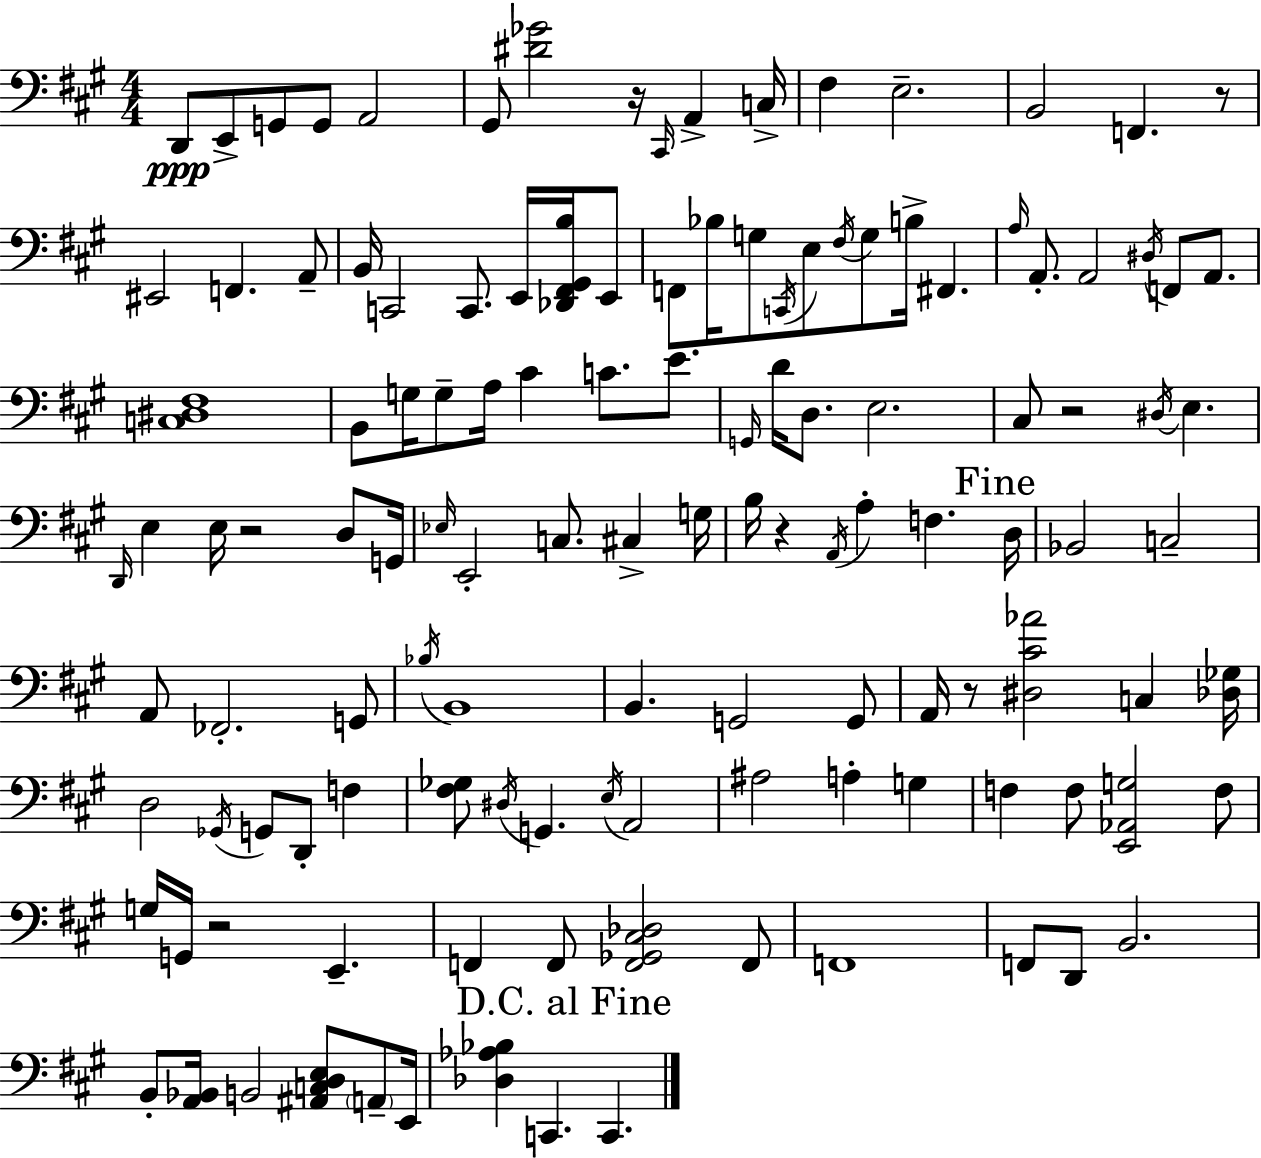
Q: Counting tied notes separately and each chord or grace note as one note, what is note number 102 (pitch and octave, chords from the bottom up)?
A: E2